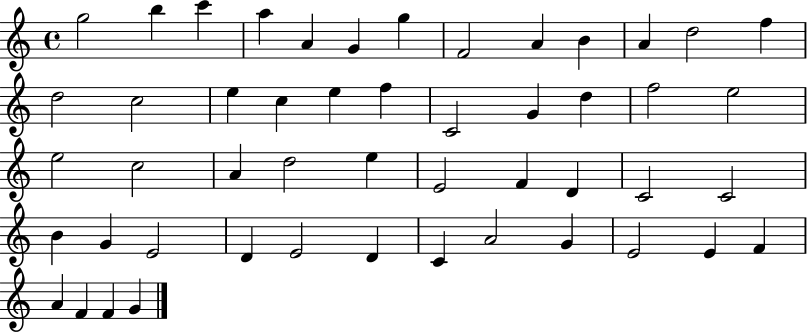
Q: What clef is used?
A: treble